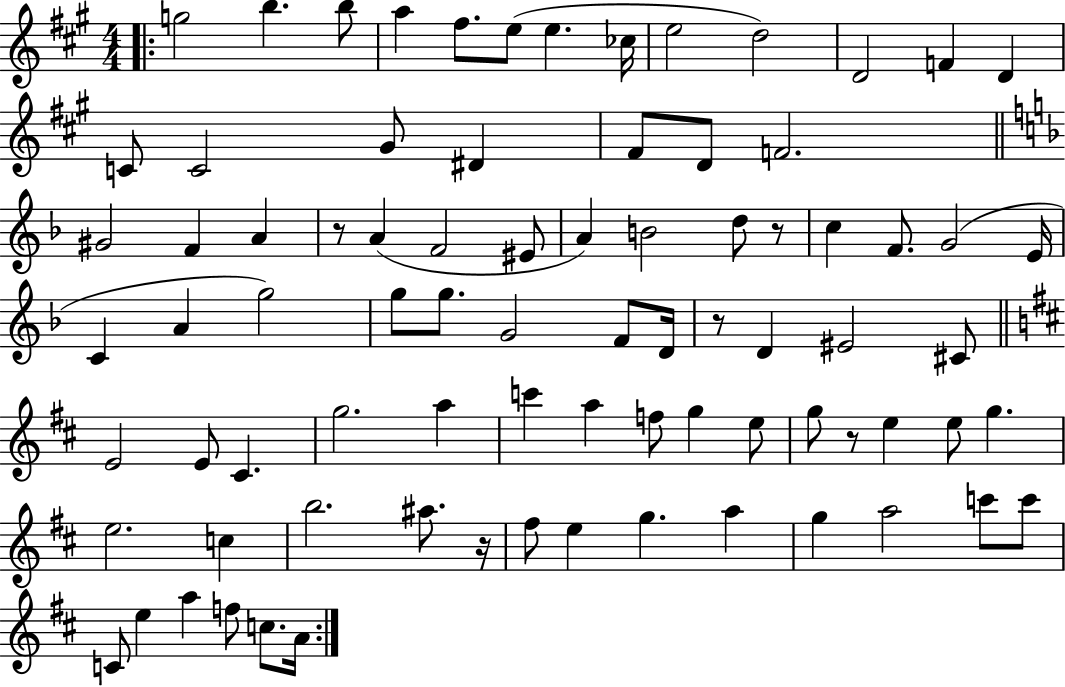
{
  \clef treble
  \numericTimeSignature
  \time 4/4
  \key a \major
  \repeat volta 2 { \bar ".|:" g''2 b''4. b''8 | a''4 fis''8. e''8( e''4. ces''16 | e''2 d''2) | d'2 f'4 d'4 | \break c'8 c'2 gis'8 dis'4 | fis'8 d'8 f'2. | \bar "||" \break \key f \major gis'2 f'4 a'4 | r8 a'4( f'2 eis'8 | a'4) b'2 d''8 r8 | c''4 f'8. g'2( e'16 | \break c'4 a'4 g''2) | g''8 g''8. g'2 f'8 d'16 | r8 d'4 eis'2 cis'8 | \bar "||" \break \key d \major e'2 e'8 cis'4. | g''2. a''4 | c'''4 a''4 f''8 g''4 e''8 | g''8 r8 e''4 e''8 g''4. | \break e''2. c''4 | b''2. ais''8. r16 | fis''8 e''4 g''4. a''4 | g''4 a''2 c'''8 c'''8 | \break c'8 e''4 a''4 f''8 c''8. a'16 | }
}